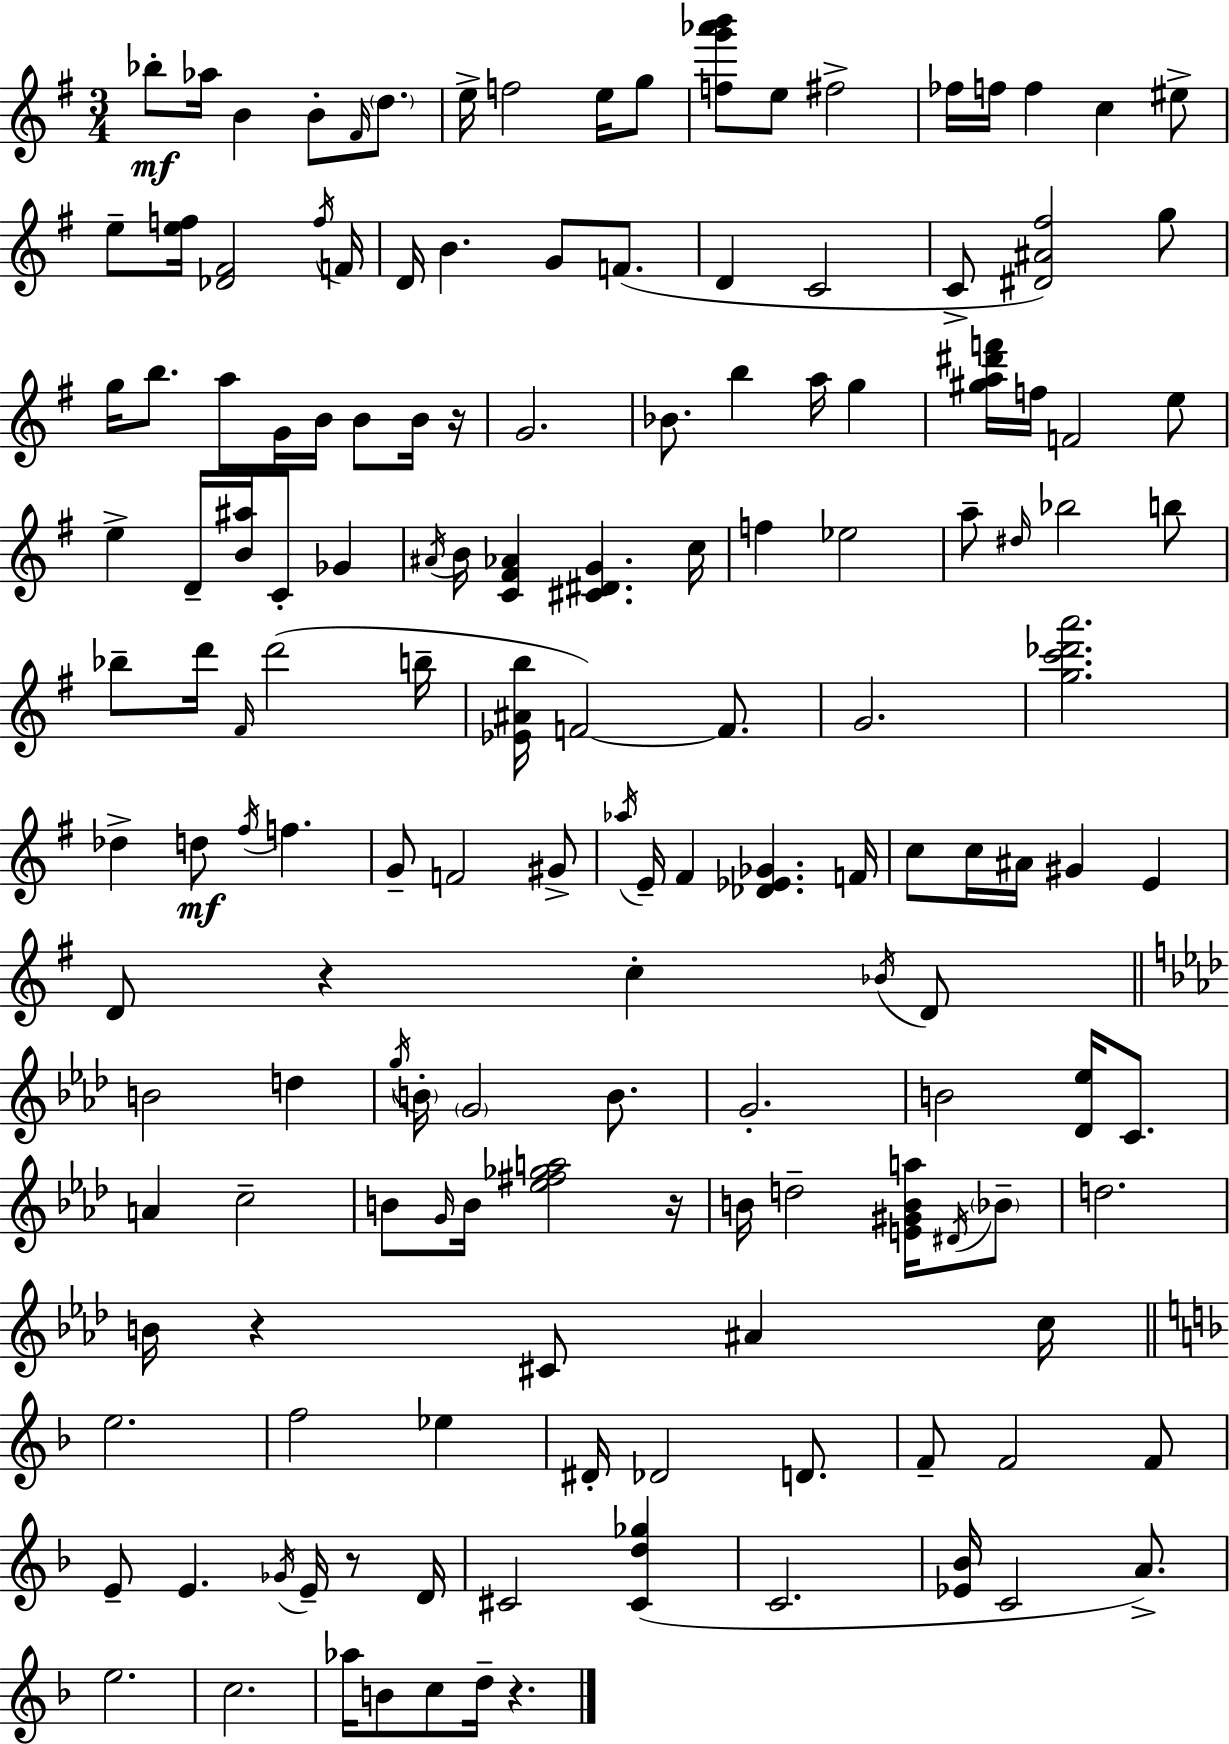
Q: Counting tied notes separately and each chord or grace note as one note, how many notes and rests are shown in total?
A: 153